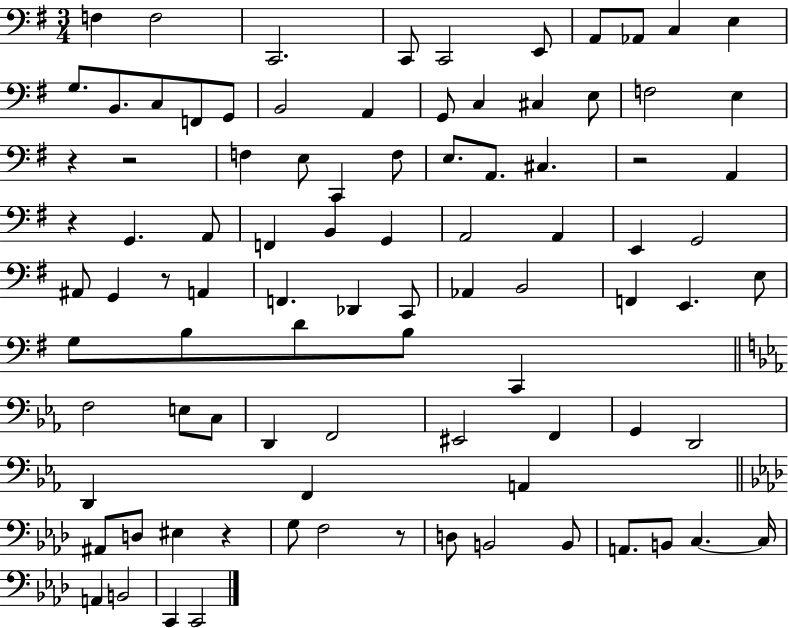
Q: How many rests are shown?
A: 7